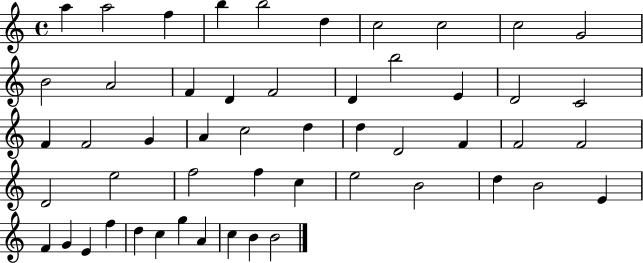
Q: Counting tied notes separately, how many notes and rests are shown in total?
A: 52